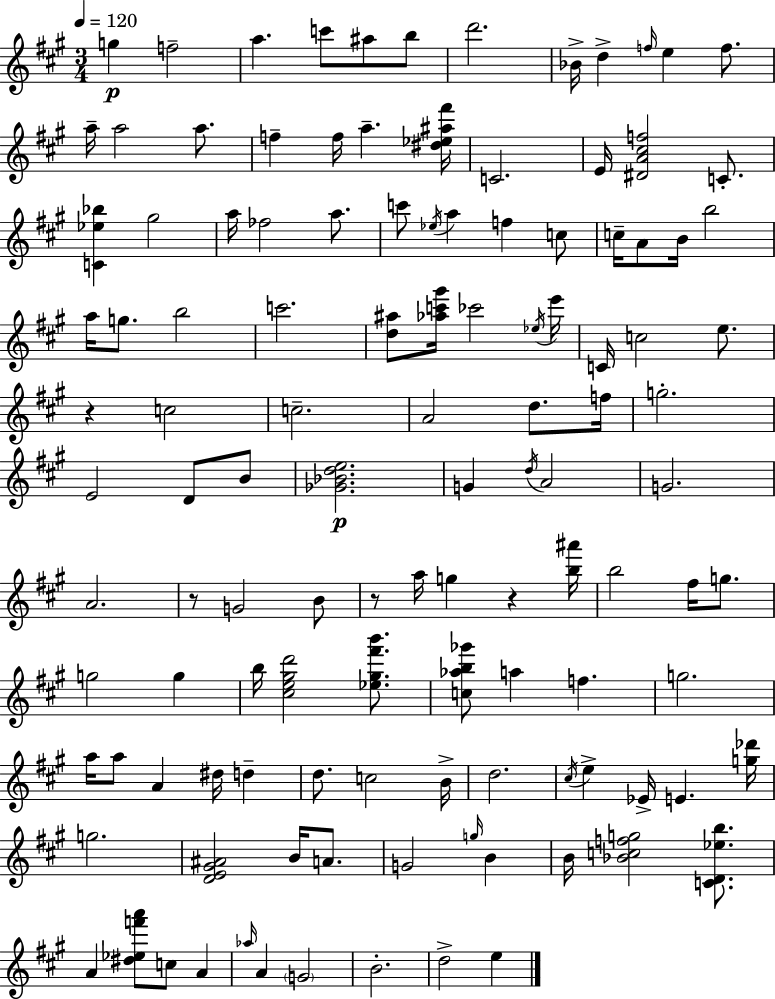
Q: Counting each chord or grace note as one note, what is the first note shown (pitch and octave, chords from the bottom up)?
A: G5